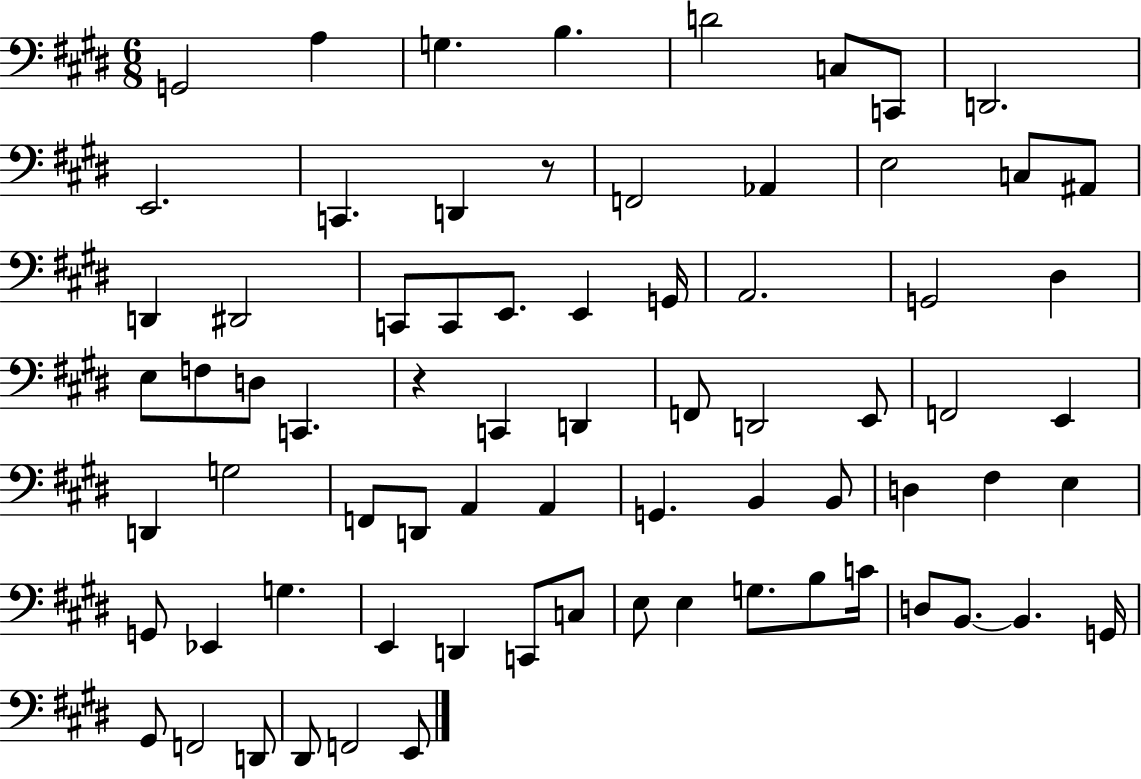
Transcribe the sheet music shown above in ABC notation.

X:1
T:
M:6/8
L:1/8
K:E clef=bass
=G,,4 A,2 | =G,3 B,3 | =D4 =C, =C,, | =D,,6 |
E,,6 | =C,,3 =D,,2 z | =F,,4 _A,,2 | E,4 =C, ^A,, |
=D,,2 ^D,,4 | =C,, =C,, E,,3/2 E,,2 =G,,/2 | A,,6 | =G,,4 D,2 |
E, =F, =D, =C,,3 | z2 =C,,2 =D,,2 | =F,, =D,,4 E,, | =F,,4 E,,2 |
=D,,2 =G,4 | =F,, =D,, A,,2 A,,2 | =G,,3 B,,2 B,, | =D,2 F,2 E,2 |
=G,, _E,,2 =G,3 | E,,2 =D,,2 =C,, =C, | E, E,2 =G,3/2 B, =C/2 | =D, B,,3/2- B,,3 =G,,/2 |
G,, =F,,4 =D,, | D,, =F,,4 E,, |]